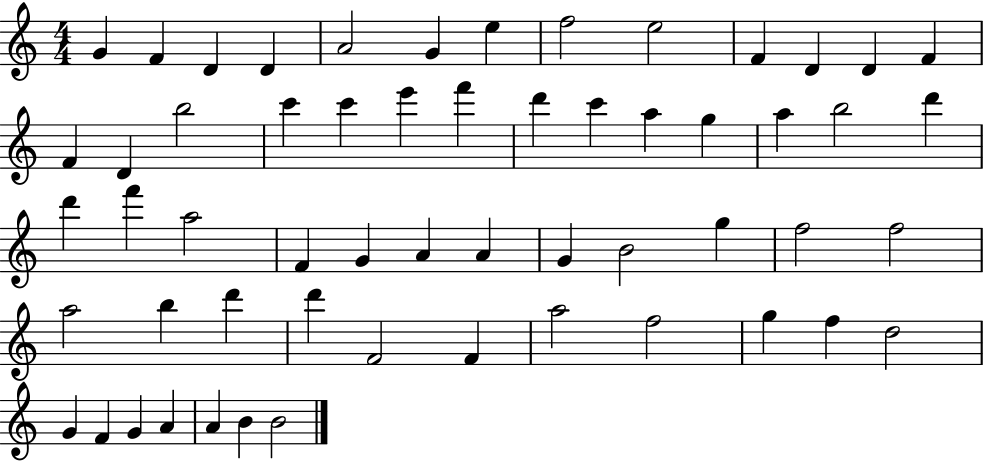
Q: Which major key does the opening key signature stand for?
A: C major